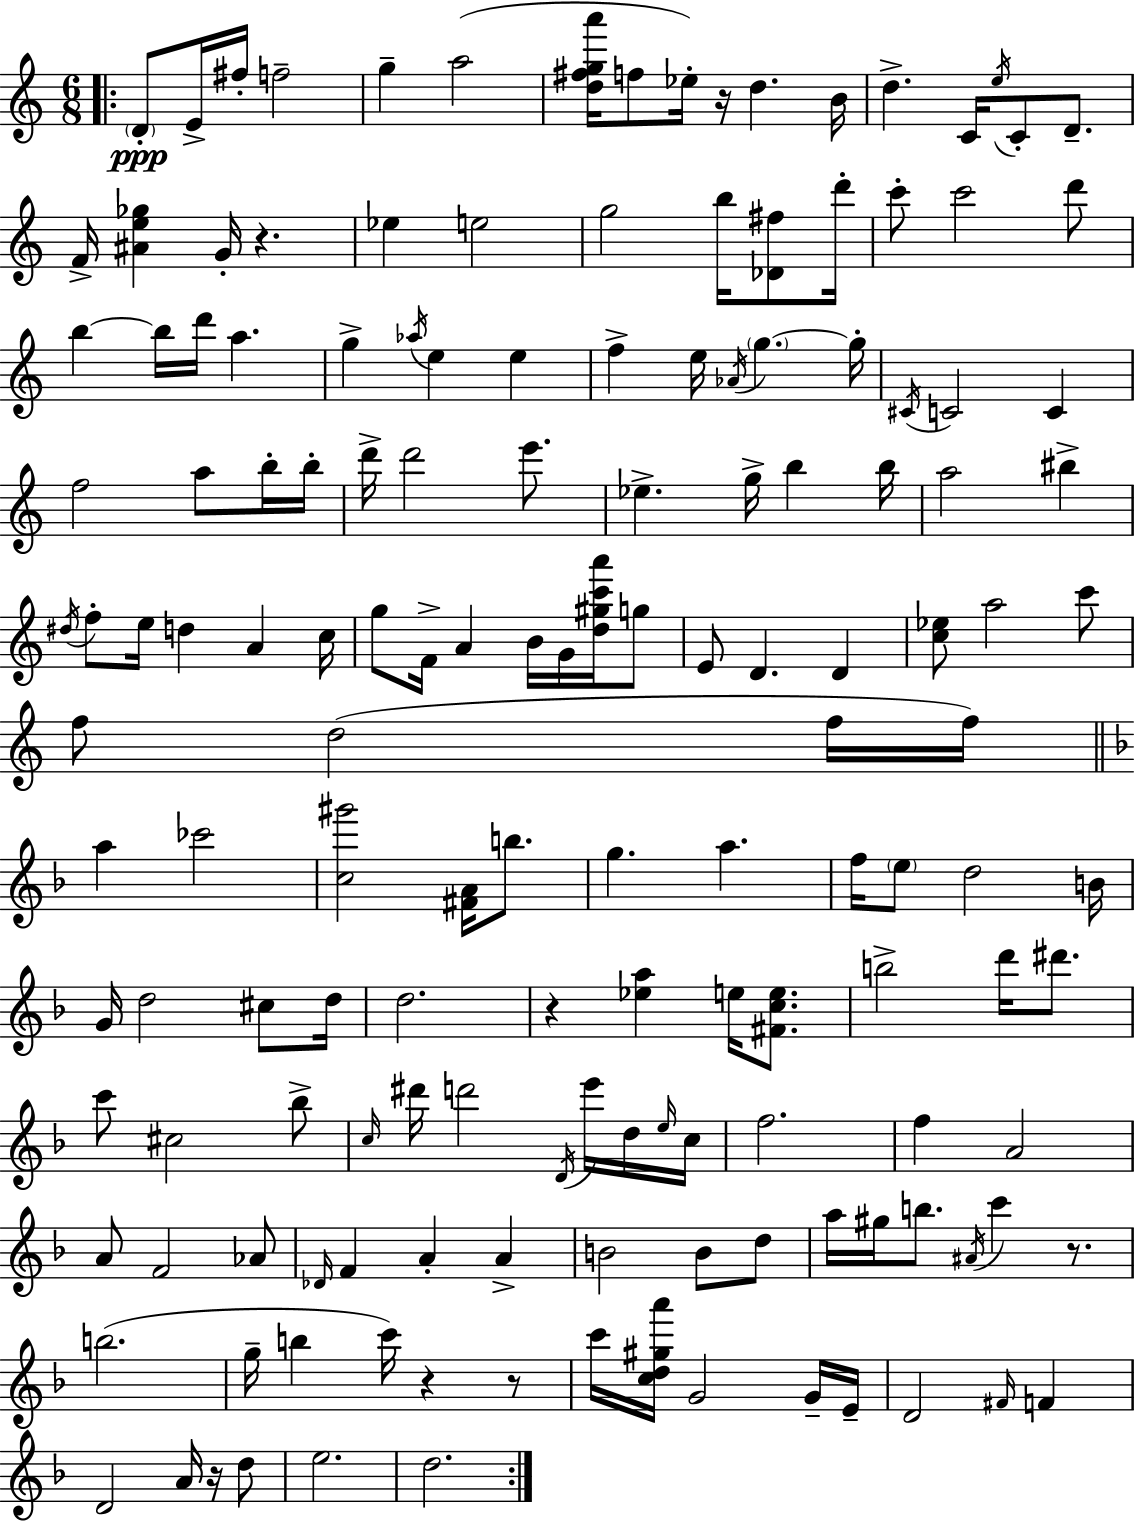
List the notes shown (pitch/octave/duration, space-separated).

D4/e E4/s F#5/s F5/h G5/q A5/h [D5,F#5,G5,A6]/s F5/e Eb5/s R/s D5/q. B4/s D5/q. C4/s {E5/s} C4/e D4/e. F4/s [A#4,E5,Gb5]/q G4/s R/q. Eb5/q E5/h G5/h B5/s [Db4,F#5]/e D6/s C6/e C6/h D6/e B5/q B5/s D6/s A5/q. G5/q {Ab5/s} E5/q E5/q F5/q E5/s {Ab4/s} G5/q. G5/s {C#4/s} C4/h C4/q F5/h A5/e B5/s B5/s D6/s D6/h E6/e. Eb5/q. G5/s B5/q B5/s A5/h B#5/q {D#5/s} F5/e E5/s D5/q A4/q C5/s G5/e F4/s A4/q B4/s G4/s [D5,G#5,C6,A6]/s G5/e E4/e D4/q. D4/q [C5,Eb5]/e A5/h C6/e F5/e D5/h F5/s F5/s A5/q Cb6/h [C5,G#6]/h [F#4,A4]/s B5/e. G5/q. A5/q. F5/s E5/e D5/h B4/s G4/s D5/h C#5/e D5/s D5/h. R/q [Eb5,A5]/q E5/s [F#4,C5,E5]/e. B5/h D6/s D#6/e. C6/e C#5/h Bb5/e {C5/s} D#6/s D6/h {D4/s} E6/s D5/s {E5/s} C5/s F5/h. F5/q A4/h A4/e F4/h Ab4/e {Db4/s} F4/q A4/q A4/q B4/h B4/e D5/e A5/s G#5/s B5/e. {A#4/s} C6/q R/e. B5/h. G5/s B5/q C6/s R/q R/e C6/s [C5,D5,G#5,A6]/s G4/h G4/s E4/s D4/h {F#4/s} F4/q D4/h A4/s R/s D5/e E5/h. D5/h.